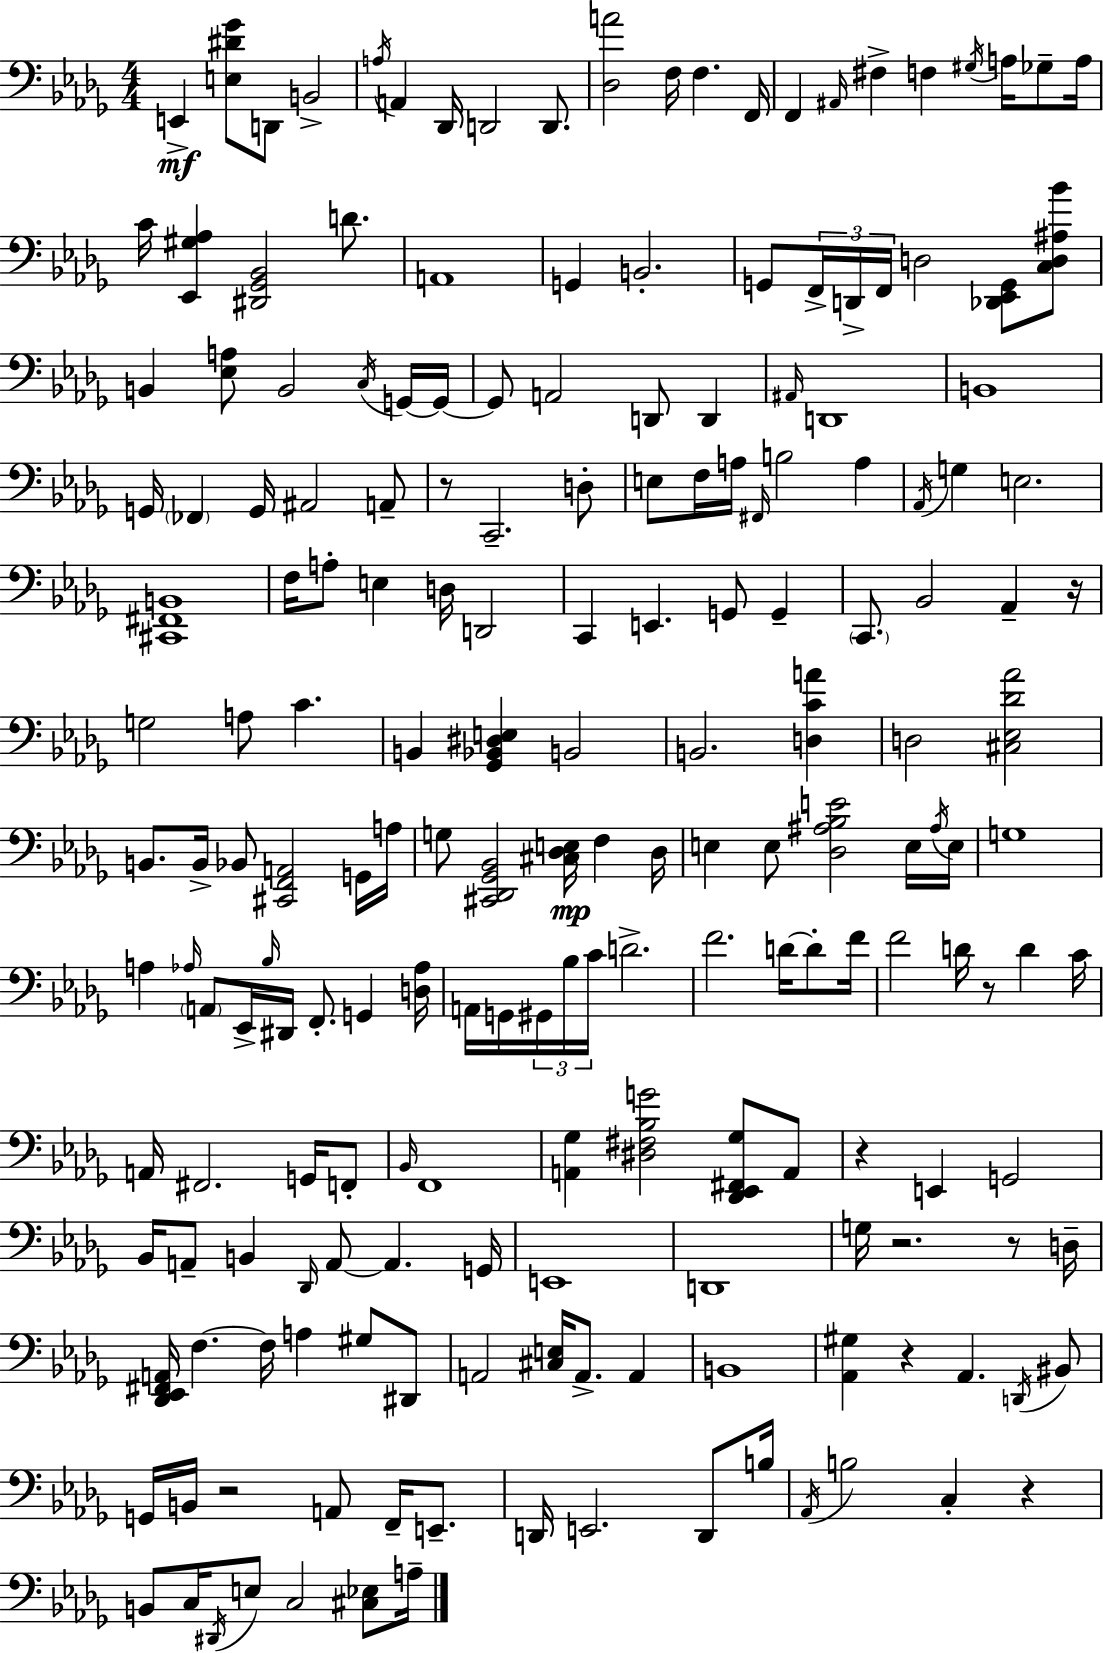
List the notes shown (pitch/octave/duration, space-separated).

E2/q [E3,D#4,Gb4]/e D2/e B2/h {A3/s} A2/q Db2/s D2/h D2/e. [Db3,A4]/h F3/s F3/q. F2/s F2/q {A#2/s} F#3/q F3/q {G#3/s} A3/s Gb3/e A3/s C4/s [Eb2,G#3,Ab3]/q [D#2,Gb2,Bb2]/h D4/e. A2/w G2/q B2/h. G2/e 3(F2/s D2/s F2/s) D3/h [Db2,Eb2,G2]/e [C3,D3,A#3,Bb4]/e B2/q [Eb3,A3]/e B2/h {C3/s} G2/s G2/s G2/e A2/h D2/e D2/q {A#2/s} D2/w B2/w G2/s Fb2/q G2/s A#2/h A2/e R/e C2/h. D3/e E3/e F3/s A3/s {F#2/s} B3/h A3/q {Ab2/s} G3/q E3/h. [C#2,F#2,B2]/w F3/s A3/e E3/q D3/s D2/h C2/q E2/q. G2/e G2/q C2/e. Bb2/h Ab2/q R/s G3/h A3/e C4/q. B2/q [Gb2,Bb2,D#3,E3]/q B2/h B2/h. [D3,C4,A4]/q D3/h [C#3,Eb3,Db4,Ab4]/h B2/e. B2/s Bb2/e [C#2,F2,A2]/h G2/s A3/s G3/e [C#2,Db2,Gb2,Bb2]/h [C#3,Db3,E3]/s F3/q Db3/s E3/q E3/e [Db3,A#3,Bb3,E4]/h E3/s {A#3/s} E3/s G3/w A3/q {Ab3/s} A2/e Eb2/s {Bb3/s} D#2/s F2/e. G2/q [D3,Ab3]/s A2/s G2/s 3(G#2/s Bb3/s C4/s) D4/h. F4/h. D4/s D4/e F4/s F4/h D4/s R/e D4/q C4/s A2/s F#2/h. G2/s F2/e {Bb2/s} F2/w [A2,Gb3]/q [D#3,F#3,Bb3,G4]/h [Db2,Eb2,F#2,Gb3]/e A2/e R/q E2/q G2/h Bb2/s A2/e B2/q {Db2/s} A2/e A2/q. G2/s E2/w D2/w G3/s R/h. R/e D3/s [Db2,Eb2,F#2,A2]/s F3/q. F3/s A3/q G#3/e D#2/e A2/h [C#3,E3]/s A2/e. A2/q B2/w [Ab2,G#3]/q R/q Ab2/q. {D2/s} B#2/e G2/s B2/s R/h A2/e F2/s E2/e. D2/s E2/h. D2/e B3/s {Ab2/s} B3/h C3/q R/q B2/e C3/s {D#2/s} E3/e C3/h [C#3,Eb3]/e A3/s